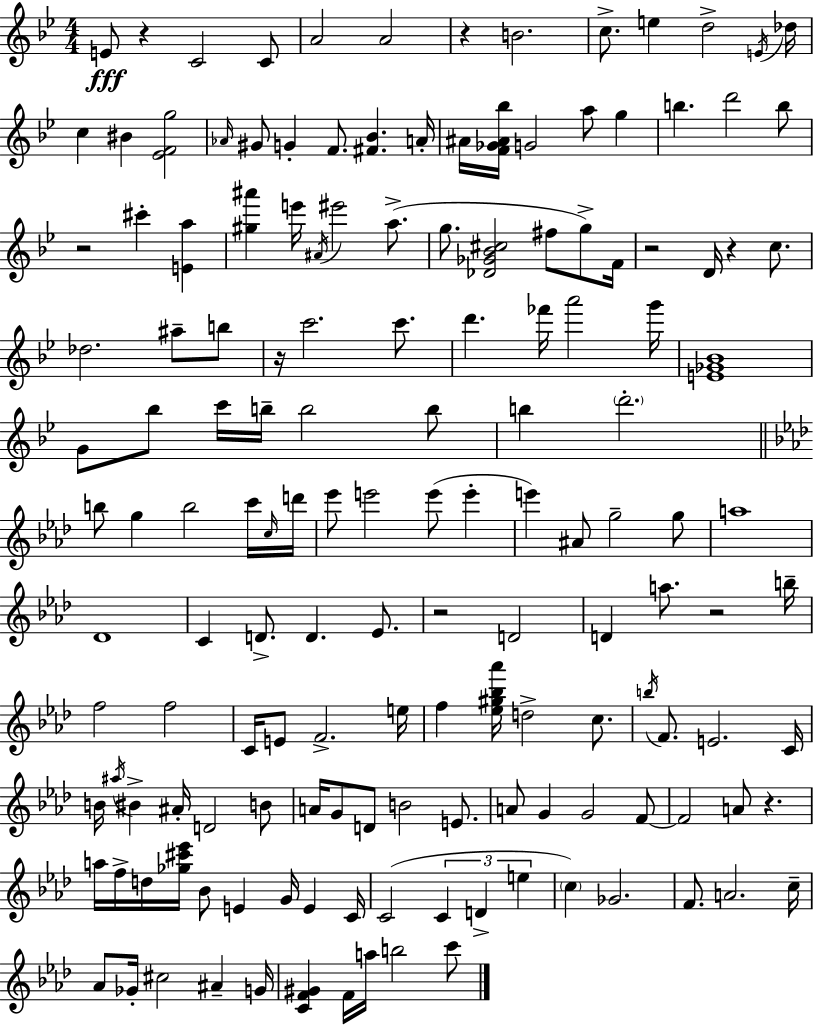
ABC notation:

X:1
T:
M:4/4
L:1/8
K:Bb
!fff!=E z2 C4 C | A4 A4 | z2 =B6 | !accent!c3/2 =e2 !accent!d4 {/=E/2} _d/2 |
c2 ^B2 [EFg]4 | {_A/2} ^G .=G2 F3/2 [^FB]3 .=A/2 | ^A/2 [F_G^Ab]/2 =G4 =a =g2 | =b3 d'4 =b |
z4 .^c'2 [=Ea]2 | [^g^a']2 =e'/2 {/^A/2} ^e'4 (!accent!=a3/2 | g3/2 [_D_GB^c]4 ^f !accent!=g) =F/2 | z4 D/2 z2 c3/2 |
_d6 !tenuto!^a =b | z/2 c'6 c'3/2 | d'3 _f'/2 a'4 g'/2 | [=E_GB]8 |
G b c'/2 !tenuto!=b/2 =b4 =b | =b2 .d'6 ||
K:Fm
=b g2 =b4 c'/2 {c/2} =d'/2 | e' =e'4 (=e' .=e'2 | =e'2) ^A !tenuto!g4 g | =a8 |
D8 | C2 !accent!=D3/2 =D3 E3/2 | z4 =D4 | =D2 =a3/2 z4 !tenuto!=b/2 |
f4 f4 | C/2 =E !accent!F6 =e/2 | f2 [e^gba']/2 !accent!=d4 c3/2 | {/=b/2} F3/2 =E6 C/2 |
=B/2 {/^a/2} !accent!^B2 .^A/2 =D4 =B | =A/2 G =D =B4 =E3/2 | =A G2 G4 F- | F4 =A z3 |
=a/2 !accent!f/2 =d/2 [_g^c'e']/2 B =E2 =G/2 =E2 =C/2 | (C4 (3C2 !accent!=D2 =e2 | c2) _G6 | F3/2 =A6 !tenuto!c/2 |
A ._G/2 ^c4 !tenuto!^A2 =G/2 | [CF^G]2 F/2 =a/2 =b4 c' |]